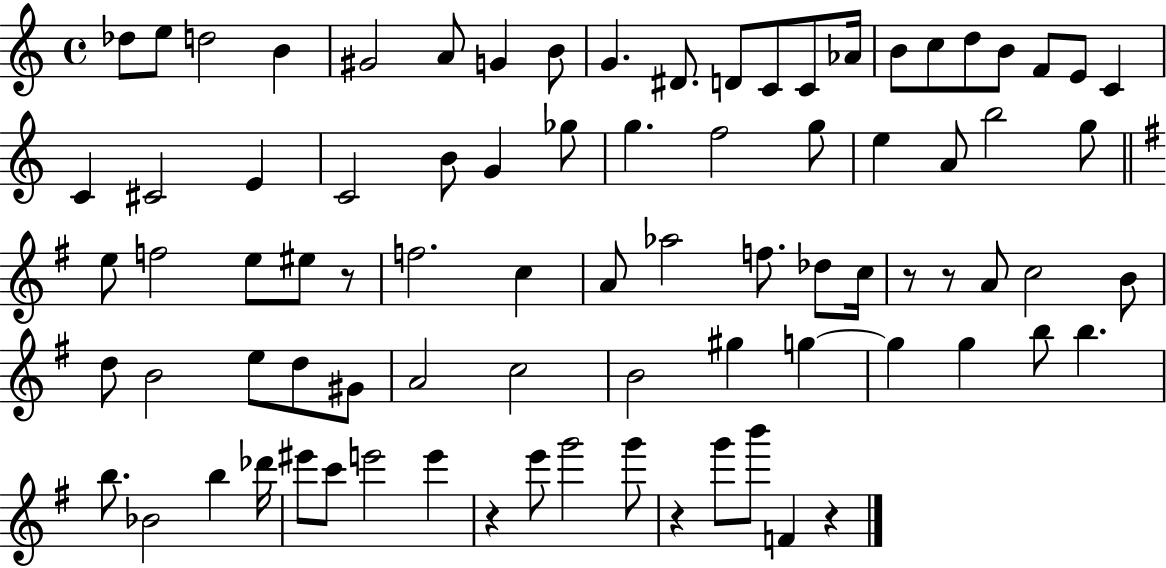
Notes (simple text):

Db5/e E5/e D5/h B4/q G#4/h A4/e G4/q B4/e G4/q. D#4/e. D4/e C4/e C4/e Ab4/s B4/e C5/e D5/e B4/e F4/e E4/e C4/q C4/q C#4/h E4/q C4/h B4/e G4/q Gb5/e G5/q. F5/h G5/e E5/q A4/e B5/h G5/e E5/e F5/h E5/e E#5/e R/e F5/h. C5/q A4/e Ab5/h F5/e. Db5/e C5/s R/e R/e A4/e C5/h B4/e D5/e B4/h E5/e D5/e G#4/e A4/h C5/h B4/h G#5/q G5/q G5/q G5/q B5/e B5/q. B5/e. Bb4/h B5/q Db6/s E#6/e C6/e E6/h E6/q R/q E6/e G6/h G6/e R/q G6/e B6/e F4/q R/q